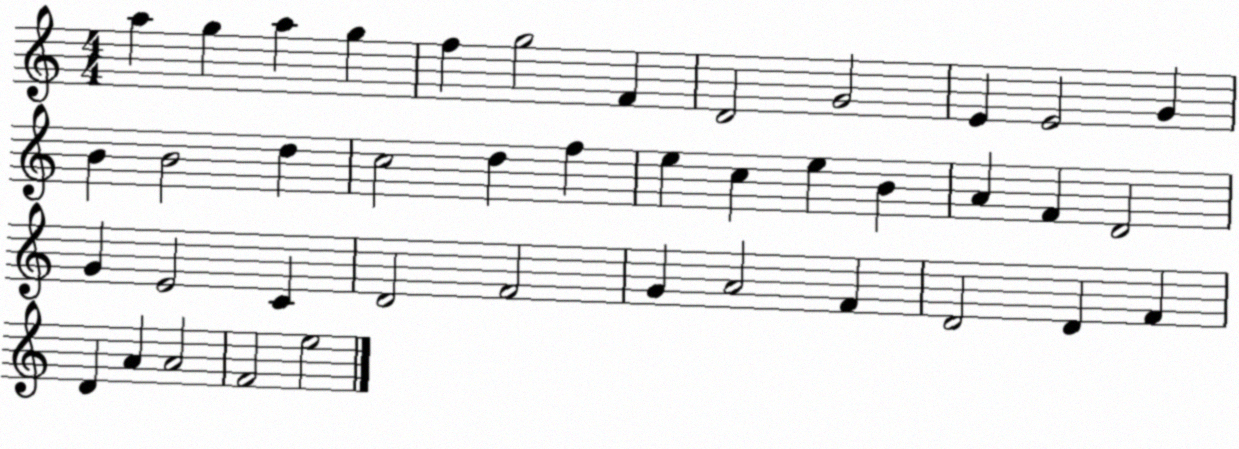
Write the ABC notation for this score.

X:1
T:
M:4/4
L:1/8
K:C
a2 g2 a2 g2 | f2 g4 F2 | D4 G4 | E2 E4 G2 |
B2 B4 d2 | c4 d2 f2 | e2 c2 e2 B2 | A2 F2 D4 |
G2 E4 C2 | D4 F4 | G2 A4 F2 | D4 D2 F2 |
D2 A2 A4 | F4 e4 |]